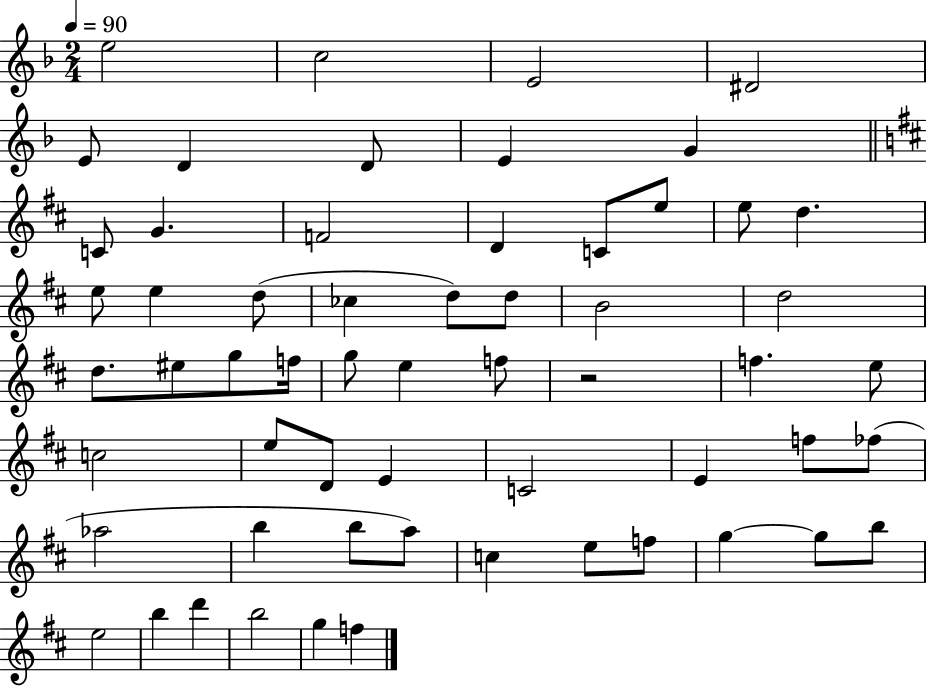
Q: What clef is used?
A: treble